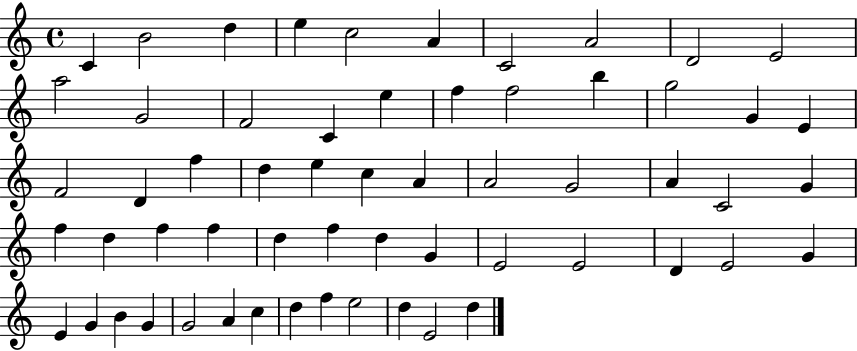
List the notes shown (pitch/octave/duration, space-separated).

C4/q B4/h D5/q E5/q C5/h A4/q C4/h A4/h D4/h E4/h A5/h G4/h F4/h C4/q E5/q F5/q F5/h B5/q G5/h G4/q E4/q F4/h D4/q F5/q D5/q E5/q C5/q A4/q A4/h G4/h A4/q C4/h G4/q F5/q D5/q F5/q F5/q D5/q F5/q D5/q G4/q E4/h E4/h D4/q E4/h G4/q E4/q G4/q B4/q G4/q G4/h A4/q C5/q D5/q F5/q E5/h D5/q E4/h D5/q